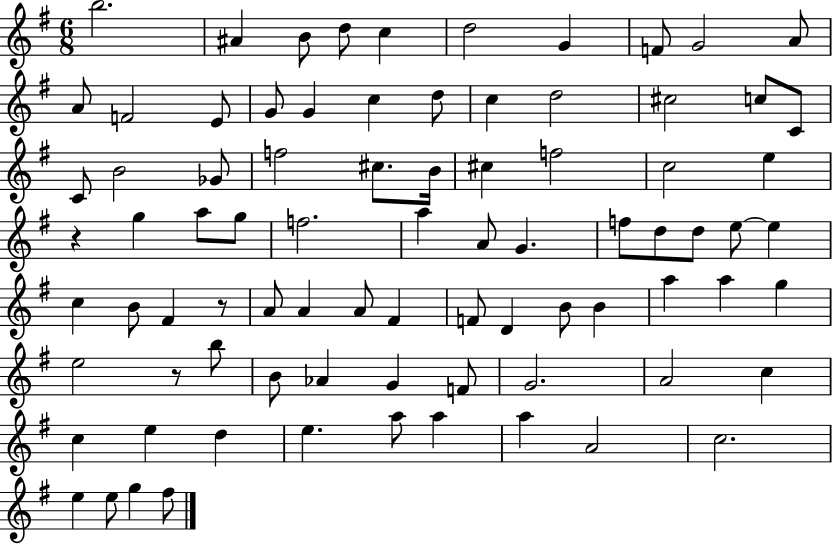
{
  \clef treble
  \numericTimeSignature
  \time 6/8
  \key g \major
  b''2. | ais'4 b'8 d''8 c''4 | d''2 g'4 | f'8 g'2 a'8 | \break a'8 f'2 e'8 | g'8 g'4 c''4 d''8 | c''4 d''2 | cis''2 c''8 c'8 | \break c'8 b'2 ges'8 | f''2 cis''8. b'16 | cis''4 f''2 | c''2 e''4 | \break r4 g''4 a''8 g''8 | f''2. | a''4 a'8 g'4. | f''8 d''8 d''8 e''8~ e''4 | \break c''4 b'8 fis'4 r8 | a'8 a'4 a'8 fis'4 | f'8 d'4 b'8 b'4 | a''4 a''4 g''4 | \break e''2 r8 b''8 | b'8 aes'4 g'4 f'8 | g'2. | a'2 c''4 | \break c''4 e''4 d''4 | e''4. a''8 a''4 | a''4 a'2 | c''2. | \break e''4 e''8 g''4 fis''8 | \bar "|."
}